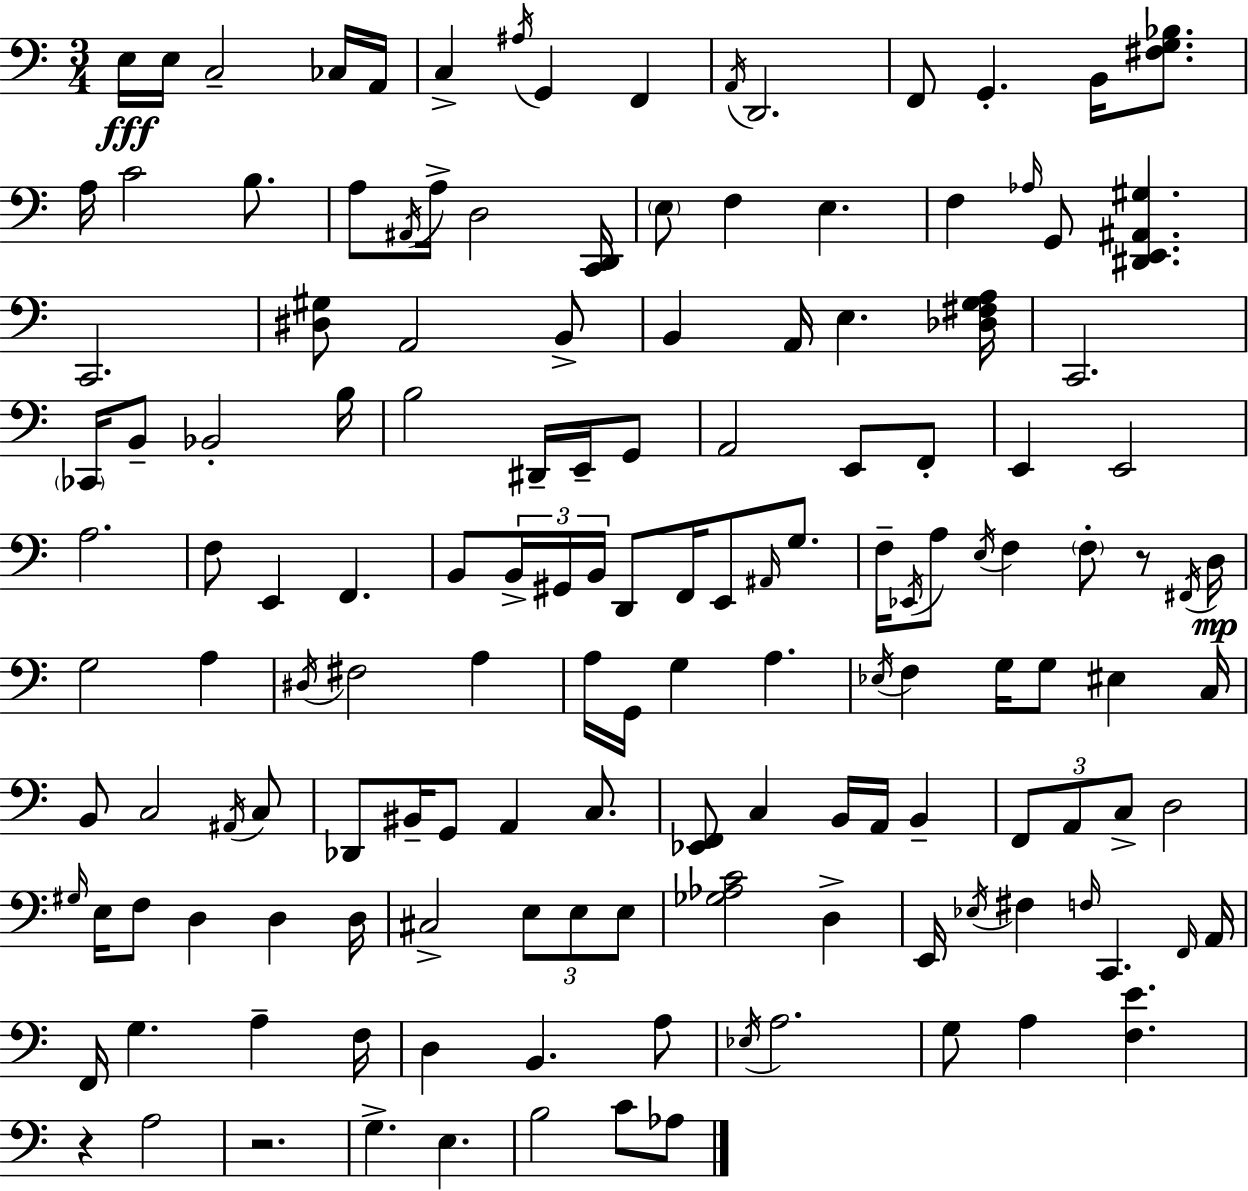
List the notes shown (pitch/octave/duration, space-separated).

E3/s E3/s C3/h Cb3/s A2/s C3/q {A#3/s} G2/q F2/q {A2/s} D2/h. F2/e G2/q. B2/s [F#3,G3,Bb3]/e. A3/s C4/h B3/e. A3/e {A#2/s} A3/s D3/h [C2,D2]/s E3/e F3/q E3/q. F3/q {Ab3/s} G2/e [D#2,E2,A#2,G#3]/q. C2/h. [D#3,G#3]/e A2/h B2/e B2/q A2/s E3/q. [Db3,F#3,G3,A3]/s C2/h. Cb2/s B2/e Bb2/h B3/s B3/h D#2/s E2/s G2/e A2/h E2/e F2/e E2/q E2/h A3/h. F3/e E2/q F2/q. B2/e 3(B2/s G#2/s B2/s) D2/e F2/s E2/e {A#2/s} G3/e. F3/s {Eb2/s} A3/e {E3/s} F3/q F3/e R/e {F#2/s} D3/s G3/h A3/q {D#3/s} F#3/h A3/q A3/s G2/s G3/q A3/q. {Eb3/s} F3/q G3/s G3/e E#3/q C3/s B2/e C3/h {A#2/s} C3/e Db2/e B#2/s G2/e A2/q C3/e. [Eb2,F2]/e C3/q B2/s A2/s B2/q 3(F2/e A2/e C3/e) D3/h {G#3/s} E3/s F3/e D3/q D3/q D3/s C#3/h 3(E3/e E3/e E3/e) [Gb3,Ab3,C4]/h D3/q E2/s {Eb3/s} F#3/q {F3/s} C2/q. {F2/s} A2/s F2/s G3/q. A3/q F3/s D3/q B2/q. A3/e {Eb3/s} A3/h. G3/e A3/q [F3,E4]/q. R/q A3/h R/h. G3/q. E3/q. B3/h C4/e Ab3/e